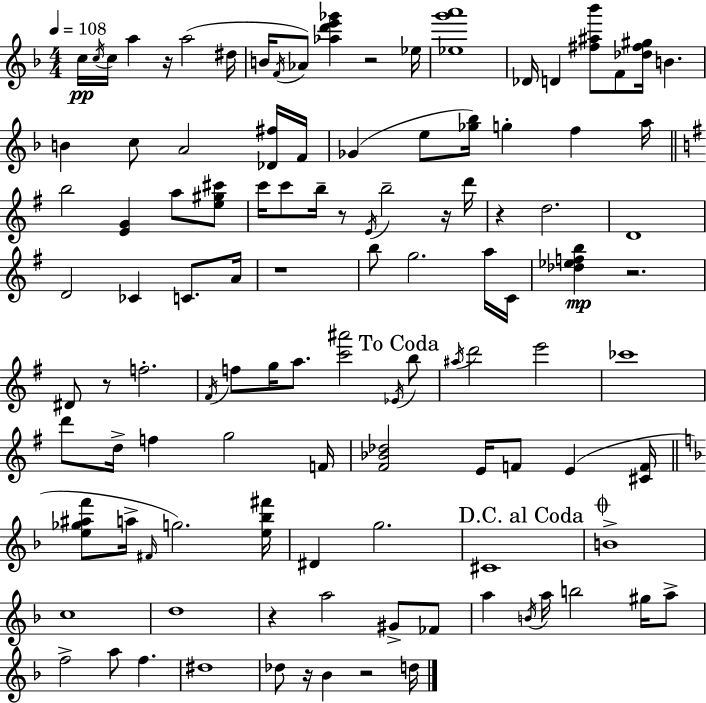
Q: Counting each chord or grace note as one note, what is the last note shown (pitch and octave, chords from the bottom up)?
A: D5